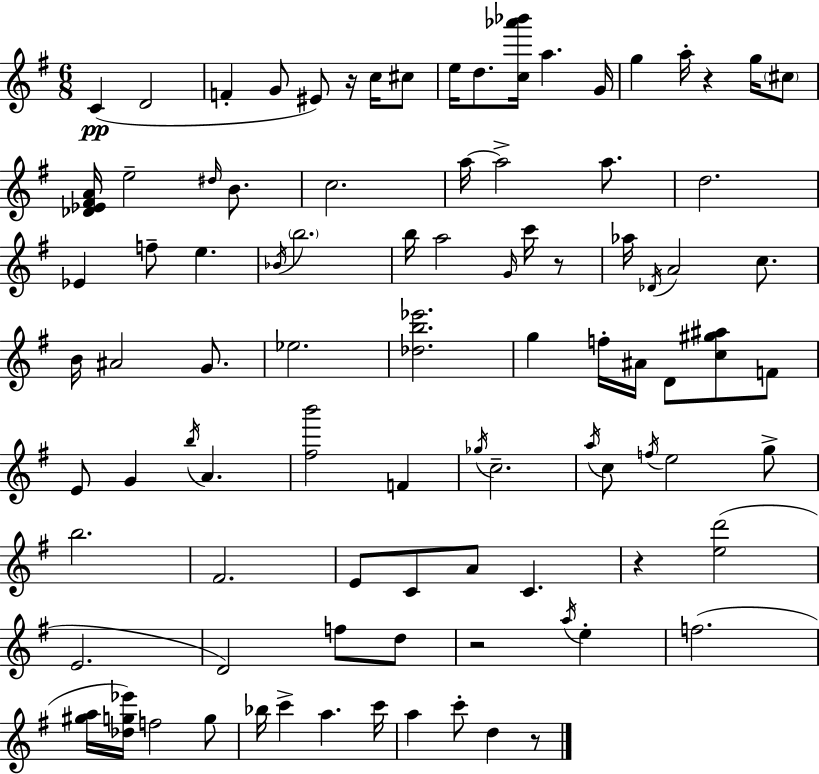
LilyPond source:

{
  \clef treble
  \numericTimeSignature
  \time 6/8
  \key g \major
  c'4(\pp d'2 | f'4-. g'8 eis'8) r16 c''16 cis''8 | e''16 d''8. <c'' aes''' bes'''>16 a''4. g'16 | g''4 a''16-. r4 g''16 \parenthesize cis''8 | \break <des' ees' fis' a'>16 e''2-- \grace { dis''16 } b'8. | c''2. | a''16~ a''2-> a''8. | d''2. | \break ees'4 f''8-- e''4. | \acciaccatura { bes'16 } \parenthesize b''2. | b''16 a''2 \grace { g'16 } c'''16 r8 | aes''16 \acciaccatura { des'16 } a'2 c''8. | \break b'16 ais'2 g'8. | ees''2. | <des'' b'' ees'''>2. | g''4 f''16-. ais'16 d'8 <c'' gis'' ais''>8 f'8 | \break e'8 g'4 \acciaccatura { b''16 } a'4. | <fis'' b'''>2 f'4 | \acciaccatura { ges''16 } c''2.-- | \acciaccatura { a''16 } c''8 \acciaccatura { f''16 } e''2 g''8-> | \break b''2. | fis'2. | e'8 c'8 a'8 c'4. | r4 <e'' d'''>2( | \break e'2. | d'2) f''8 d''8 | r2 \acciaccatura { a''16 } e''4-. | f''2.( | \break <gis'' a''>16 <des'' g'' ees'''>16) f''2 g''8 | bes''16 c'''4-> a''4. c'''16 | a''4 c'''8-. d''4 r8 | \bar "|."
}